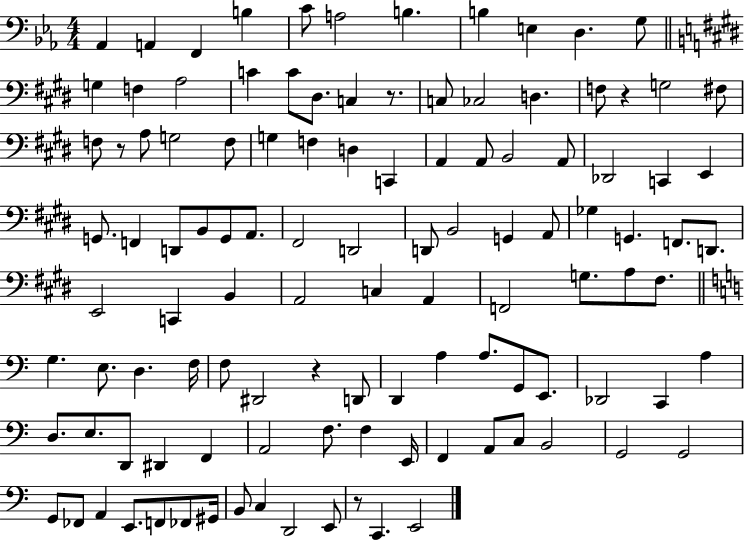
Ab2/q A2/q F2/q B3/q C4/e A3/h B3/q. B3/q E3/q D3/q. G3/e G3/q F3/q A3/h C4/q C4/e D#3/e. C3/q R/e. C3/e Cb3/h D3/q. F3/e R/q G3/h F#3/e F3/e R/e A3/e G3/h F3/e G3/q F3/q D3/q C2/q A2/q A2/e B2/h A2/e Db2/h C2/q E2/q G2/e. F2/q D2/e B2/e G2/e A2/e. F#2/h D2/h D2/e B2/h G2/q A2/e Gb3/q G2/q. F2/e. D2/e. E2/h C2/q B2/q A2/h C3/q A2/q F2/h G3/e. A3/e F#3/e. G3/q. E3/e. D3/q. F3/s F3/e D#2/h R/q D2/e D2/q A3/q A3/e. G2/e E2/e. Db2/h C2/q A3/q D3/e. E3/e. D2/e D#2/q F2/q A2/h F3/e. F3/q E2/s F2/q A2/e C3/e B2/h G2/h G2/h G2/e Fb2/e A2/q E2/e. F2/e Fb2/e G#2/s B2/e C3/q D2/h E2/e R/e C2/q. E2/h